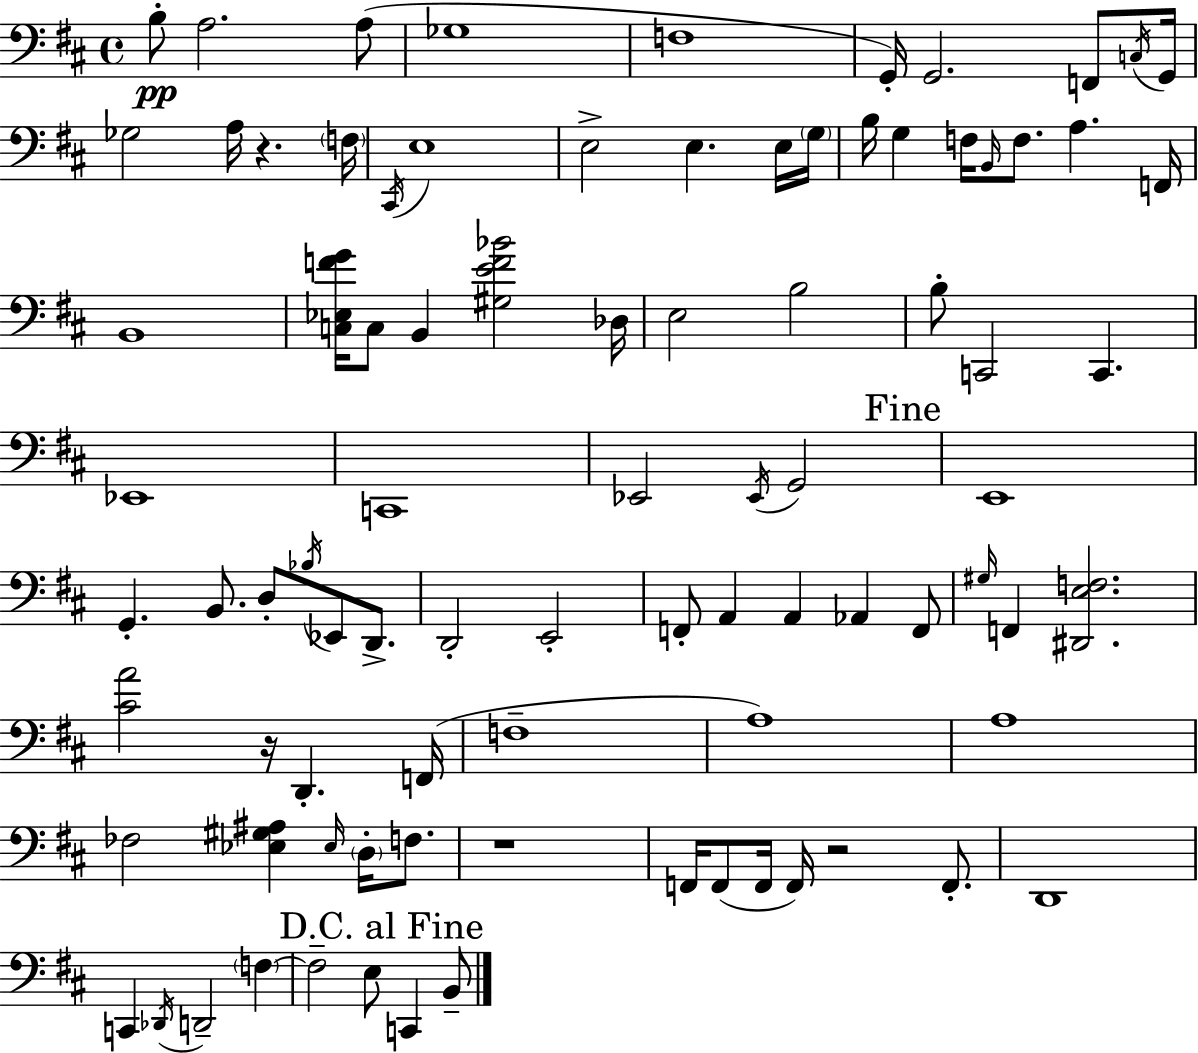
{
  \clef bass
  \time 4/4
  \defaultTimeSignature
  \key d \major
  b8-.\pp a2. a8( | ges1 | f1 | g,16-.) g,2. f,8 \acciaccatura { c16 } g,16 | \break ges2 a16 r4. \parenthesize f16 | \acciaccatura { cis,16 } e1 | e2-> e4. e16 \parenthesize g16 | b16 g4 f16 \grace { b,16 } f8. a4. f,16 | \break b,1 | <c ees f' g'>16 c8 b,4 <gis e' f' bes'>2 des16 | e2 b2 | b8-. c,2 c,4. | \break ees,1 | c,1 | ees,2 \acciaccatura { ees,16 } g,2 | \once \override Score.RehearsalMark.break-visibility = #begin-of-line-invisible \once \override Score.RehearsalMark.self-alignment-X = #RIGHT \mark "Fine" e,1 | \break g,4.-. b,8. d8-. \acciaccatura { bes16 } ees,8 d,8.-> | d,2-. e,2-. | f,8-. a,4 a,4 aes,4 f,8 | \grace { gis16 } f,4 <dis, e f>2. | \break <cis' a'>2 r16 d,4.-. f,16( | f1-- | a1) | a1 | \break fes2 <ees gis ais>4 \grace { ees16 } \parenthesize d16-. f8. | r1 | f,16 f,8( f,16 f,16) r2 f,8.-. | d,1 | \break c,4 \acciaccatura { des,16 } d,2-- \parenthesize f4~ | f2-- e8 c,4 b,8-- | \once \override Score.RehearsalMark.break-visibility = #begin-of-line-invisible \once \override Score.RehearsalMark.self-alignment-X = #RIGHT \mark "D.C. al Fine" \bar "|."
}